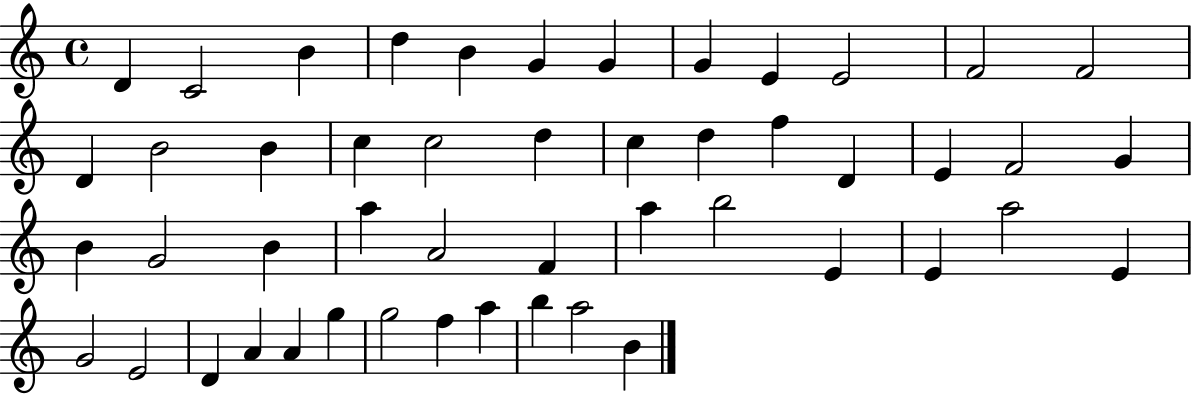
D4/q C4/h B4/q D5/q B4/q G4/q G4/q G4/q E4/q E4/h F4/h F4/h D4/q B4/h B4/q C5/q C5/h D5/q C5/q D5/q F5/q D4/q E4/q F4/h G4/q B4/q G4/h B4/q A5/q A4/h F4/q A5/q B5/h E4/q E4/q A5/h E4/q G4/h E4/h D4/q A4/q A4/q G5/q G5/h F5/q A5/q B5/q A5/h B4/q